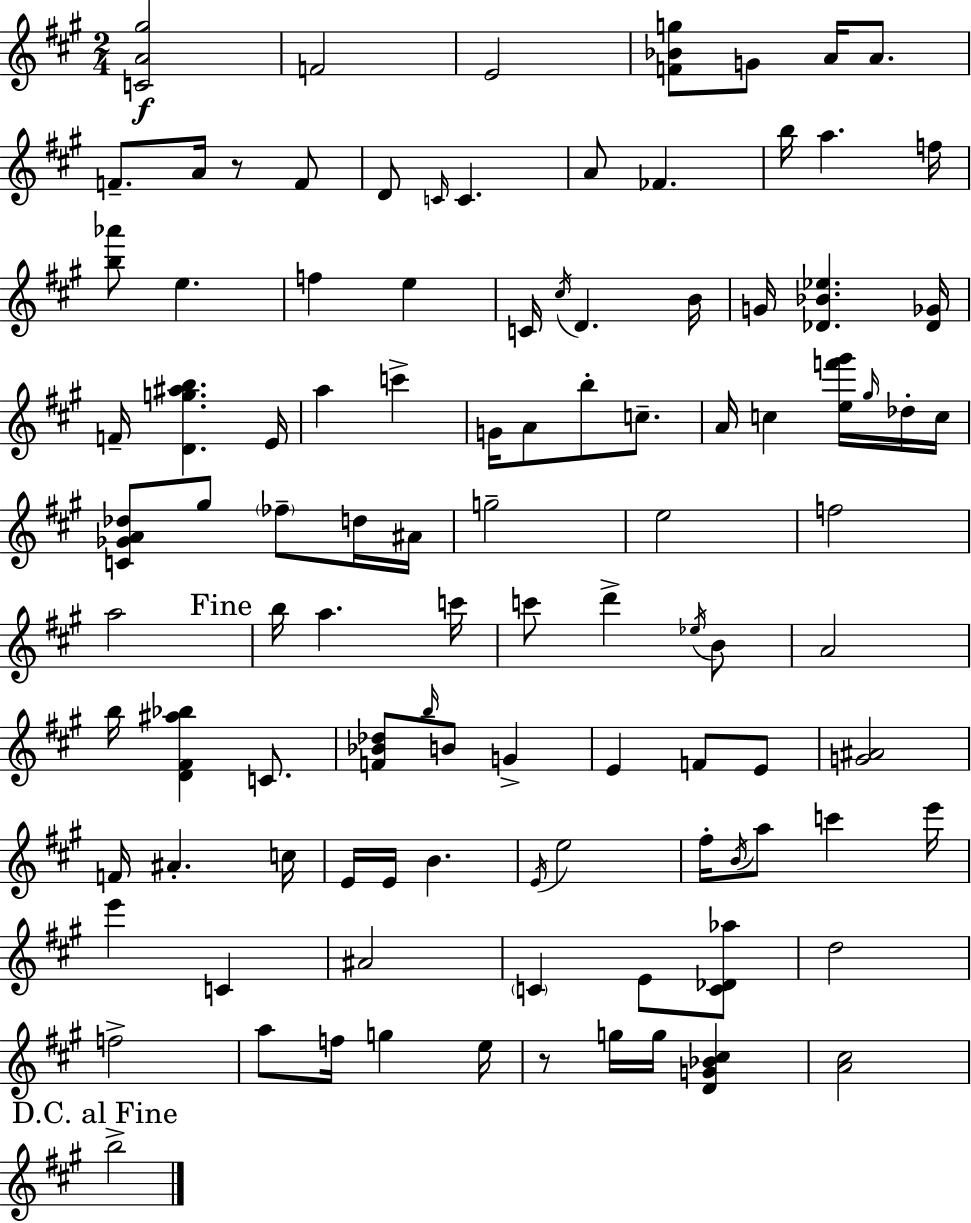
[C4,A4,G#5]/h F4/h E4/h [F4,Bb4,G5]/e G4/e A4/s A4/e. F4/e. A4/s R/e F4/e D4/e {C4/s} C4/q. A4/e Fb4/q. B5/s A5/q. F5/s [B5,Ab6]/e E5/q. F5/q E5/q C4/s {C#5/s} D4/q. B4/s G4/s [Db4,Bb4,Eb5]/q. [Db4,Gb4]/s F4/s [D4,G5,A#5,B5]/q. E4/s A5/q C6/q G4/s A4/e B5/e C5/e. A4/s C5/q [E5,F6,G#6]/s {G#5/s} Db5/s C5/s [C4,Gb4,A4,Db5]/e G#5/e Fb5/e D5/s A#4/s G5/h E5/h F5/h A5/h B5/s A5/q. C6/s C6/e D6/q {Eb5/s} B4/e A4/h B5/s [D4,F#4,A#5,Bb5]/q C4/e. [F4,Bb4,Db5]/e {B5/s} B4/e G4/q E4/q F4/e E4/e [G4,A#4]/h F4/s A#4/q. C5/s E4/s E4/s B4/q. {E4/s} E5/h F#5/s {B4/s} A5/e C6/q E6/s E6/q C4/q A#4/h C4/q E4/e [C4,Db4,Ab5]/e D5/h F5/h A5/e F5/s G5/q E5/s R/e G5/s G5/s [D4,G4,Bb4,C#5]/q [A4,C#5]/h B5/h